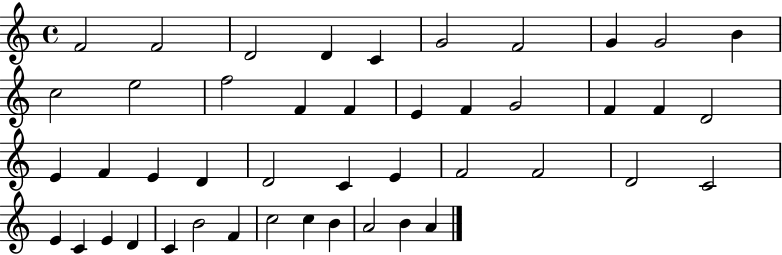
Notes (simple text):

F4/h F4/h D4/h D4/q C4/q G4/h F4/h G4/q G4/h B4/q C5/h E5/h F5/h F4/q F4/q E4/q F4/q G4/h F4/q F4/q D4/h E4/q F4/q E4/q D4/q D4/h C4/q E4/q F4/h F4/h D4/h C4/h E4/q C4/q E4/q D4/q C4/q B4/h F4/q C5/h C5/q B4/q A4/h B4/q A4/q